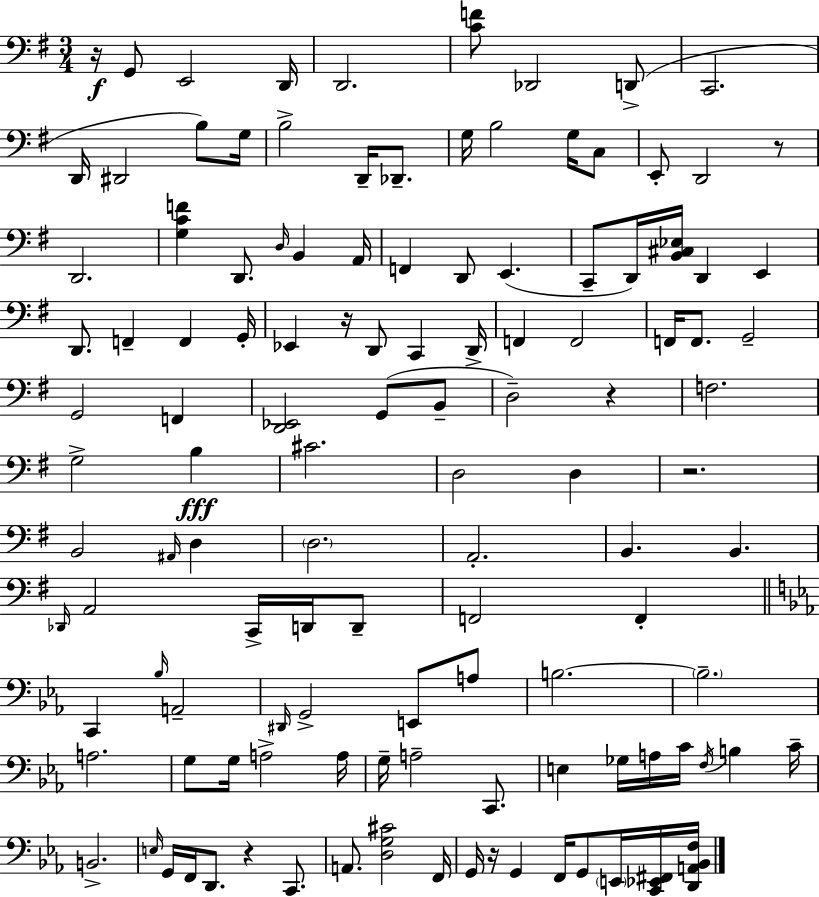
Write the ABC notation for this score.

X:1
T:
M:3/4
L:1/8
K:Em clef=bass
!f!z/2 G,, E,,4 D,,/2 | D,,6 | [C=F] _D,,4 (!accent!=D,, | C,,6 |
D,,/2 ^D,,4 B,) G,/2 | !accent!B,4 !tenuto!D,,/2 !tenuto!_D,,3/2 | G,/2 B,4 G,/2 C, | .E,, D,,4 z |
D,,6 | [G,C=F]2 D,,3/2 {D,/2} B,,2 A,,/2 | =F,,2 D,, (E,,3 | !tenuto!C,, D,,/2) [B,,^C,_E,]/2 D,,2 =E,,2 |
D,,3/2 !tenuto!=F,,2 =F,,2 .G,,/2 | _E,,2 z/2 D,, C,,2 !accent!D,,/2 | =F,,2 =F,,4 | =F,,/2 =F,,3/2 !tenuto!G,,4 |
G,,4 =F,,2 | [D,,_E,,]4 (G,, !tenuto!B,, | !tenuto!D,4) z2 | =F,6 |
!accent!G,4 !fff!B,2 | ^C6 | D,4 D,2 | z6 |
B,,4 {^A,,/2} D,2 | D,6 | .A,,6 | B,,3 B,,3 |
{_D,,/2} A,,4 !accent!C,,/2 =D,,/2 !tenuto!=D,, | =F,,4 .=F,,2 ||
K:Cm clef=bass
C,,2 {B,/2} !tenuto!=A,,4 | {^D,,/2} !accent!G,,4 =E,, =A, | =B,6- | !tenuto!=B,6 |
=A,6 | G, G,/2 !accent!=A,4 =A,/2 | !tenuto!G,/2 !tenuto!=A,4 C,,3/2 | =E,2 _G,/2 =A,/2 C/2 {/F,/2} =B,2 !tenuto!C/2 |
!accent!=B,,6 | {=E,/2} G,,/2 F,,/2 D,,3/2 z2 C,,3/2 | =A,,3/2 [D,G,^C]4 F,,/2 | G,,/2 z/2 G,,2 F,,/2 G,, =E,,/2 [C,,_E,,^F,,]/2 [D,,=A,,B,,=F,]/2 |]